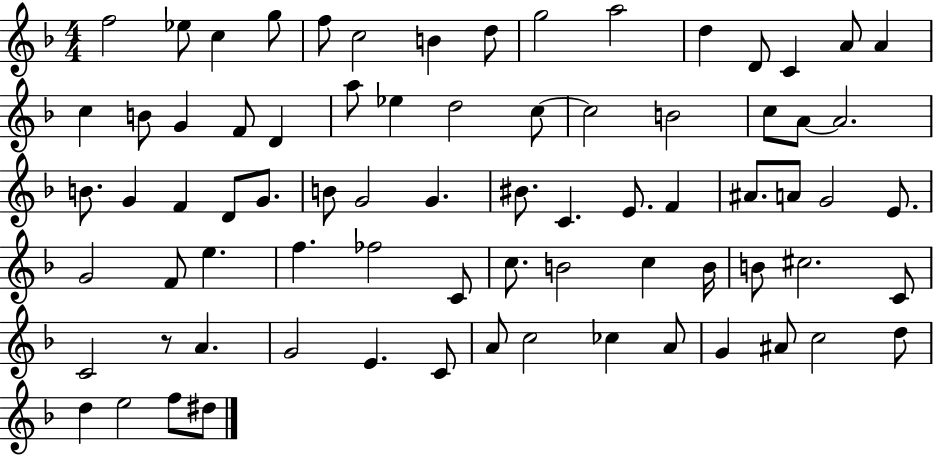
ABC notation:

X:1
T:
M:4/4
L:1/8
K:F
f4 _e c2 g | f c4 =B2 d | g4 a4 | d2 D C2 A A2 |
c2 =B G2 F D2 | a _e2 d4 c- | c4 =B4 | c A- A6 |
=B3/2 G2 F2 D G3/2 | =B G4 G3 | ^B3/2 C3 E3/2 F2 | ^A3/2 =A G4 E3/2 |
G4 F e3 | f3 _f4 C | c3/2 =B4 c2 =B/2 | =B ^c6 =C |
C4 z A3 | G4 E3 C | A c4 _c2 A | G2 ^A c4 d |
d2 e4 f ^d |]